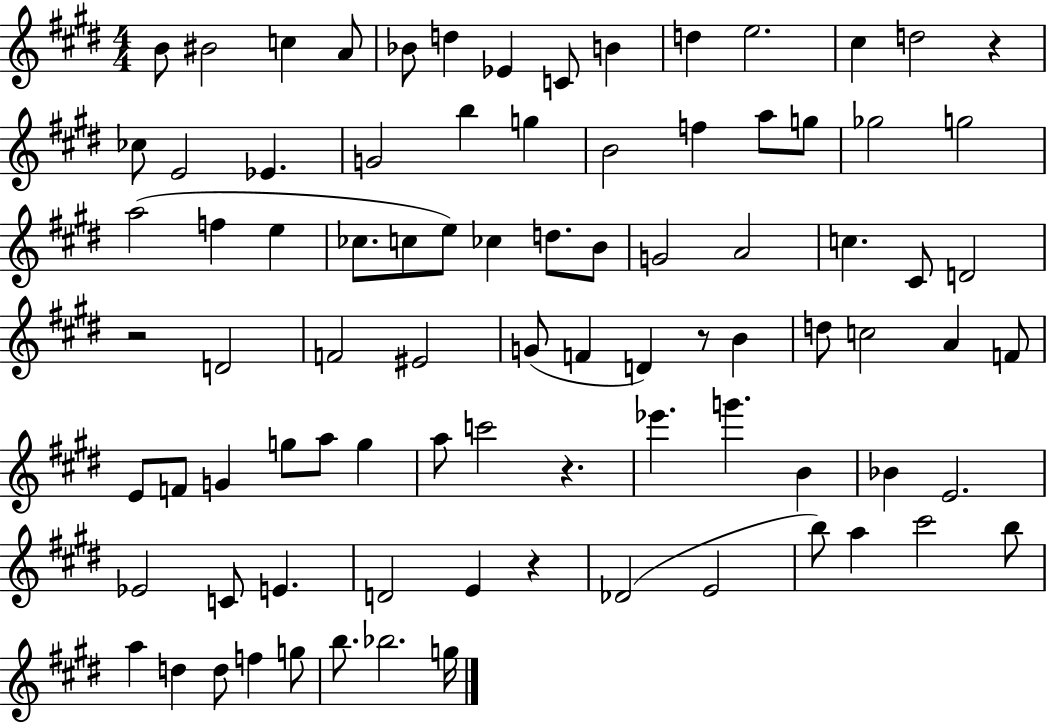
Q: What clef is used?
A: treble